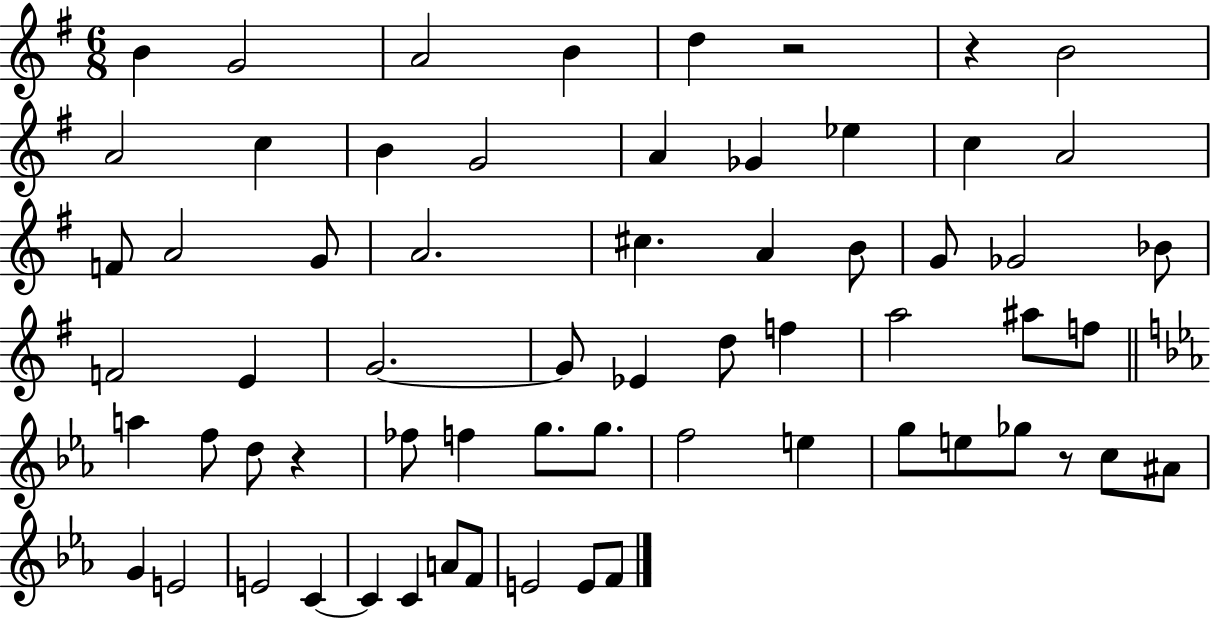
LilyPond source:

{
  \clef treble
  \numericTimeSignature
  \time 6/8
  \key g \major
  b'4 g'2 | a'2 b'4 | d''4 r2 | r4 b'2 | \break a'2 c''4 | b'4 g'2 | a'4 ges'4 ees''4 | c''4 a'2 | \break f'8 a'2 g'8 | a'2. | cis''4. a'4 b'8 | g'8 ges'2 bes'8 | \break f'2 e'4 | g'2.~ | g'8 ees'4 d''8 f''4 | a''2 ais''8 f''8 | \break \bar "||" \break \key ees \major a''4 f''8 d''8 r4 | fes''8 f''4 g''8. g''8. | f''2 e''4 | g''8 e''8 ges''8 r8 c''8 ais'8 | \break g'4 e'2 | e'2 c'4~ | c'4 c'4 a'8 f'8 | e'2 e'8 f'8 | \break \bar "|."
}